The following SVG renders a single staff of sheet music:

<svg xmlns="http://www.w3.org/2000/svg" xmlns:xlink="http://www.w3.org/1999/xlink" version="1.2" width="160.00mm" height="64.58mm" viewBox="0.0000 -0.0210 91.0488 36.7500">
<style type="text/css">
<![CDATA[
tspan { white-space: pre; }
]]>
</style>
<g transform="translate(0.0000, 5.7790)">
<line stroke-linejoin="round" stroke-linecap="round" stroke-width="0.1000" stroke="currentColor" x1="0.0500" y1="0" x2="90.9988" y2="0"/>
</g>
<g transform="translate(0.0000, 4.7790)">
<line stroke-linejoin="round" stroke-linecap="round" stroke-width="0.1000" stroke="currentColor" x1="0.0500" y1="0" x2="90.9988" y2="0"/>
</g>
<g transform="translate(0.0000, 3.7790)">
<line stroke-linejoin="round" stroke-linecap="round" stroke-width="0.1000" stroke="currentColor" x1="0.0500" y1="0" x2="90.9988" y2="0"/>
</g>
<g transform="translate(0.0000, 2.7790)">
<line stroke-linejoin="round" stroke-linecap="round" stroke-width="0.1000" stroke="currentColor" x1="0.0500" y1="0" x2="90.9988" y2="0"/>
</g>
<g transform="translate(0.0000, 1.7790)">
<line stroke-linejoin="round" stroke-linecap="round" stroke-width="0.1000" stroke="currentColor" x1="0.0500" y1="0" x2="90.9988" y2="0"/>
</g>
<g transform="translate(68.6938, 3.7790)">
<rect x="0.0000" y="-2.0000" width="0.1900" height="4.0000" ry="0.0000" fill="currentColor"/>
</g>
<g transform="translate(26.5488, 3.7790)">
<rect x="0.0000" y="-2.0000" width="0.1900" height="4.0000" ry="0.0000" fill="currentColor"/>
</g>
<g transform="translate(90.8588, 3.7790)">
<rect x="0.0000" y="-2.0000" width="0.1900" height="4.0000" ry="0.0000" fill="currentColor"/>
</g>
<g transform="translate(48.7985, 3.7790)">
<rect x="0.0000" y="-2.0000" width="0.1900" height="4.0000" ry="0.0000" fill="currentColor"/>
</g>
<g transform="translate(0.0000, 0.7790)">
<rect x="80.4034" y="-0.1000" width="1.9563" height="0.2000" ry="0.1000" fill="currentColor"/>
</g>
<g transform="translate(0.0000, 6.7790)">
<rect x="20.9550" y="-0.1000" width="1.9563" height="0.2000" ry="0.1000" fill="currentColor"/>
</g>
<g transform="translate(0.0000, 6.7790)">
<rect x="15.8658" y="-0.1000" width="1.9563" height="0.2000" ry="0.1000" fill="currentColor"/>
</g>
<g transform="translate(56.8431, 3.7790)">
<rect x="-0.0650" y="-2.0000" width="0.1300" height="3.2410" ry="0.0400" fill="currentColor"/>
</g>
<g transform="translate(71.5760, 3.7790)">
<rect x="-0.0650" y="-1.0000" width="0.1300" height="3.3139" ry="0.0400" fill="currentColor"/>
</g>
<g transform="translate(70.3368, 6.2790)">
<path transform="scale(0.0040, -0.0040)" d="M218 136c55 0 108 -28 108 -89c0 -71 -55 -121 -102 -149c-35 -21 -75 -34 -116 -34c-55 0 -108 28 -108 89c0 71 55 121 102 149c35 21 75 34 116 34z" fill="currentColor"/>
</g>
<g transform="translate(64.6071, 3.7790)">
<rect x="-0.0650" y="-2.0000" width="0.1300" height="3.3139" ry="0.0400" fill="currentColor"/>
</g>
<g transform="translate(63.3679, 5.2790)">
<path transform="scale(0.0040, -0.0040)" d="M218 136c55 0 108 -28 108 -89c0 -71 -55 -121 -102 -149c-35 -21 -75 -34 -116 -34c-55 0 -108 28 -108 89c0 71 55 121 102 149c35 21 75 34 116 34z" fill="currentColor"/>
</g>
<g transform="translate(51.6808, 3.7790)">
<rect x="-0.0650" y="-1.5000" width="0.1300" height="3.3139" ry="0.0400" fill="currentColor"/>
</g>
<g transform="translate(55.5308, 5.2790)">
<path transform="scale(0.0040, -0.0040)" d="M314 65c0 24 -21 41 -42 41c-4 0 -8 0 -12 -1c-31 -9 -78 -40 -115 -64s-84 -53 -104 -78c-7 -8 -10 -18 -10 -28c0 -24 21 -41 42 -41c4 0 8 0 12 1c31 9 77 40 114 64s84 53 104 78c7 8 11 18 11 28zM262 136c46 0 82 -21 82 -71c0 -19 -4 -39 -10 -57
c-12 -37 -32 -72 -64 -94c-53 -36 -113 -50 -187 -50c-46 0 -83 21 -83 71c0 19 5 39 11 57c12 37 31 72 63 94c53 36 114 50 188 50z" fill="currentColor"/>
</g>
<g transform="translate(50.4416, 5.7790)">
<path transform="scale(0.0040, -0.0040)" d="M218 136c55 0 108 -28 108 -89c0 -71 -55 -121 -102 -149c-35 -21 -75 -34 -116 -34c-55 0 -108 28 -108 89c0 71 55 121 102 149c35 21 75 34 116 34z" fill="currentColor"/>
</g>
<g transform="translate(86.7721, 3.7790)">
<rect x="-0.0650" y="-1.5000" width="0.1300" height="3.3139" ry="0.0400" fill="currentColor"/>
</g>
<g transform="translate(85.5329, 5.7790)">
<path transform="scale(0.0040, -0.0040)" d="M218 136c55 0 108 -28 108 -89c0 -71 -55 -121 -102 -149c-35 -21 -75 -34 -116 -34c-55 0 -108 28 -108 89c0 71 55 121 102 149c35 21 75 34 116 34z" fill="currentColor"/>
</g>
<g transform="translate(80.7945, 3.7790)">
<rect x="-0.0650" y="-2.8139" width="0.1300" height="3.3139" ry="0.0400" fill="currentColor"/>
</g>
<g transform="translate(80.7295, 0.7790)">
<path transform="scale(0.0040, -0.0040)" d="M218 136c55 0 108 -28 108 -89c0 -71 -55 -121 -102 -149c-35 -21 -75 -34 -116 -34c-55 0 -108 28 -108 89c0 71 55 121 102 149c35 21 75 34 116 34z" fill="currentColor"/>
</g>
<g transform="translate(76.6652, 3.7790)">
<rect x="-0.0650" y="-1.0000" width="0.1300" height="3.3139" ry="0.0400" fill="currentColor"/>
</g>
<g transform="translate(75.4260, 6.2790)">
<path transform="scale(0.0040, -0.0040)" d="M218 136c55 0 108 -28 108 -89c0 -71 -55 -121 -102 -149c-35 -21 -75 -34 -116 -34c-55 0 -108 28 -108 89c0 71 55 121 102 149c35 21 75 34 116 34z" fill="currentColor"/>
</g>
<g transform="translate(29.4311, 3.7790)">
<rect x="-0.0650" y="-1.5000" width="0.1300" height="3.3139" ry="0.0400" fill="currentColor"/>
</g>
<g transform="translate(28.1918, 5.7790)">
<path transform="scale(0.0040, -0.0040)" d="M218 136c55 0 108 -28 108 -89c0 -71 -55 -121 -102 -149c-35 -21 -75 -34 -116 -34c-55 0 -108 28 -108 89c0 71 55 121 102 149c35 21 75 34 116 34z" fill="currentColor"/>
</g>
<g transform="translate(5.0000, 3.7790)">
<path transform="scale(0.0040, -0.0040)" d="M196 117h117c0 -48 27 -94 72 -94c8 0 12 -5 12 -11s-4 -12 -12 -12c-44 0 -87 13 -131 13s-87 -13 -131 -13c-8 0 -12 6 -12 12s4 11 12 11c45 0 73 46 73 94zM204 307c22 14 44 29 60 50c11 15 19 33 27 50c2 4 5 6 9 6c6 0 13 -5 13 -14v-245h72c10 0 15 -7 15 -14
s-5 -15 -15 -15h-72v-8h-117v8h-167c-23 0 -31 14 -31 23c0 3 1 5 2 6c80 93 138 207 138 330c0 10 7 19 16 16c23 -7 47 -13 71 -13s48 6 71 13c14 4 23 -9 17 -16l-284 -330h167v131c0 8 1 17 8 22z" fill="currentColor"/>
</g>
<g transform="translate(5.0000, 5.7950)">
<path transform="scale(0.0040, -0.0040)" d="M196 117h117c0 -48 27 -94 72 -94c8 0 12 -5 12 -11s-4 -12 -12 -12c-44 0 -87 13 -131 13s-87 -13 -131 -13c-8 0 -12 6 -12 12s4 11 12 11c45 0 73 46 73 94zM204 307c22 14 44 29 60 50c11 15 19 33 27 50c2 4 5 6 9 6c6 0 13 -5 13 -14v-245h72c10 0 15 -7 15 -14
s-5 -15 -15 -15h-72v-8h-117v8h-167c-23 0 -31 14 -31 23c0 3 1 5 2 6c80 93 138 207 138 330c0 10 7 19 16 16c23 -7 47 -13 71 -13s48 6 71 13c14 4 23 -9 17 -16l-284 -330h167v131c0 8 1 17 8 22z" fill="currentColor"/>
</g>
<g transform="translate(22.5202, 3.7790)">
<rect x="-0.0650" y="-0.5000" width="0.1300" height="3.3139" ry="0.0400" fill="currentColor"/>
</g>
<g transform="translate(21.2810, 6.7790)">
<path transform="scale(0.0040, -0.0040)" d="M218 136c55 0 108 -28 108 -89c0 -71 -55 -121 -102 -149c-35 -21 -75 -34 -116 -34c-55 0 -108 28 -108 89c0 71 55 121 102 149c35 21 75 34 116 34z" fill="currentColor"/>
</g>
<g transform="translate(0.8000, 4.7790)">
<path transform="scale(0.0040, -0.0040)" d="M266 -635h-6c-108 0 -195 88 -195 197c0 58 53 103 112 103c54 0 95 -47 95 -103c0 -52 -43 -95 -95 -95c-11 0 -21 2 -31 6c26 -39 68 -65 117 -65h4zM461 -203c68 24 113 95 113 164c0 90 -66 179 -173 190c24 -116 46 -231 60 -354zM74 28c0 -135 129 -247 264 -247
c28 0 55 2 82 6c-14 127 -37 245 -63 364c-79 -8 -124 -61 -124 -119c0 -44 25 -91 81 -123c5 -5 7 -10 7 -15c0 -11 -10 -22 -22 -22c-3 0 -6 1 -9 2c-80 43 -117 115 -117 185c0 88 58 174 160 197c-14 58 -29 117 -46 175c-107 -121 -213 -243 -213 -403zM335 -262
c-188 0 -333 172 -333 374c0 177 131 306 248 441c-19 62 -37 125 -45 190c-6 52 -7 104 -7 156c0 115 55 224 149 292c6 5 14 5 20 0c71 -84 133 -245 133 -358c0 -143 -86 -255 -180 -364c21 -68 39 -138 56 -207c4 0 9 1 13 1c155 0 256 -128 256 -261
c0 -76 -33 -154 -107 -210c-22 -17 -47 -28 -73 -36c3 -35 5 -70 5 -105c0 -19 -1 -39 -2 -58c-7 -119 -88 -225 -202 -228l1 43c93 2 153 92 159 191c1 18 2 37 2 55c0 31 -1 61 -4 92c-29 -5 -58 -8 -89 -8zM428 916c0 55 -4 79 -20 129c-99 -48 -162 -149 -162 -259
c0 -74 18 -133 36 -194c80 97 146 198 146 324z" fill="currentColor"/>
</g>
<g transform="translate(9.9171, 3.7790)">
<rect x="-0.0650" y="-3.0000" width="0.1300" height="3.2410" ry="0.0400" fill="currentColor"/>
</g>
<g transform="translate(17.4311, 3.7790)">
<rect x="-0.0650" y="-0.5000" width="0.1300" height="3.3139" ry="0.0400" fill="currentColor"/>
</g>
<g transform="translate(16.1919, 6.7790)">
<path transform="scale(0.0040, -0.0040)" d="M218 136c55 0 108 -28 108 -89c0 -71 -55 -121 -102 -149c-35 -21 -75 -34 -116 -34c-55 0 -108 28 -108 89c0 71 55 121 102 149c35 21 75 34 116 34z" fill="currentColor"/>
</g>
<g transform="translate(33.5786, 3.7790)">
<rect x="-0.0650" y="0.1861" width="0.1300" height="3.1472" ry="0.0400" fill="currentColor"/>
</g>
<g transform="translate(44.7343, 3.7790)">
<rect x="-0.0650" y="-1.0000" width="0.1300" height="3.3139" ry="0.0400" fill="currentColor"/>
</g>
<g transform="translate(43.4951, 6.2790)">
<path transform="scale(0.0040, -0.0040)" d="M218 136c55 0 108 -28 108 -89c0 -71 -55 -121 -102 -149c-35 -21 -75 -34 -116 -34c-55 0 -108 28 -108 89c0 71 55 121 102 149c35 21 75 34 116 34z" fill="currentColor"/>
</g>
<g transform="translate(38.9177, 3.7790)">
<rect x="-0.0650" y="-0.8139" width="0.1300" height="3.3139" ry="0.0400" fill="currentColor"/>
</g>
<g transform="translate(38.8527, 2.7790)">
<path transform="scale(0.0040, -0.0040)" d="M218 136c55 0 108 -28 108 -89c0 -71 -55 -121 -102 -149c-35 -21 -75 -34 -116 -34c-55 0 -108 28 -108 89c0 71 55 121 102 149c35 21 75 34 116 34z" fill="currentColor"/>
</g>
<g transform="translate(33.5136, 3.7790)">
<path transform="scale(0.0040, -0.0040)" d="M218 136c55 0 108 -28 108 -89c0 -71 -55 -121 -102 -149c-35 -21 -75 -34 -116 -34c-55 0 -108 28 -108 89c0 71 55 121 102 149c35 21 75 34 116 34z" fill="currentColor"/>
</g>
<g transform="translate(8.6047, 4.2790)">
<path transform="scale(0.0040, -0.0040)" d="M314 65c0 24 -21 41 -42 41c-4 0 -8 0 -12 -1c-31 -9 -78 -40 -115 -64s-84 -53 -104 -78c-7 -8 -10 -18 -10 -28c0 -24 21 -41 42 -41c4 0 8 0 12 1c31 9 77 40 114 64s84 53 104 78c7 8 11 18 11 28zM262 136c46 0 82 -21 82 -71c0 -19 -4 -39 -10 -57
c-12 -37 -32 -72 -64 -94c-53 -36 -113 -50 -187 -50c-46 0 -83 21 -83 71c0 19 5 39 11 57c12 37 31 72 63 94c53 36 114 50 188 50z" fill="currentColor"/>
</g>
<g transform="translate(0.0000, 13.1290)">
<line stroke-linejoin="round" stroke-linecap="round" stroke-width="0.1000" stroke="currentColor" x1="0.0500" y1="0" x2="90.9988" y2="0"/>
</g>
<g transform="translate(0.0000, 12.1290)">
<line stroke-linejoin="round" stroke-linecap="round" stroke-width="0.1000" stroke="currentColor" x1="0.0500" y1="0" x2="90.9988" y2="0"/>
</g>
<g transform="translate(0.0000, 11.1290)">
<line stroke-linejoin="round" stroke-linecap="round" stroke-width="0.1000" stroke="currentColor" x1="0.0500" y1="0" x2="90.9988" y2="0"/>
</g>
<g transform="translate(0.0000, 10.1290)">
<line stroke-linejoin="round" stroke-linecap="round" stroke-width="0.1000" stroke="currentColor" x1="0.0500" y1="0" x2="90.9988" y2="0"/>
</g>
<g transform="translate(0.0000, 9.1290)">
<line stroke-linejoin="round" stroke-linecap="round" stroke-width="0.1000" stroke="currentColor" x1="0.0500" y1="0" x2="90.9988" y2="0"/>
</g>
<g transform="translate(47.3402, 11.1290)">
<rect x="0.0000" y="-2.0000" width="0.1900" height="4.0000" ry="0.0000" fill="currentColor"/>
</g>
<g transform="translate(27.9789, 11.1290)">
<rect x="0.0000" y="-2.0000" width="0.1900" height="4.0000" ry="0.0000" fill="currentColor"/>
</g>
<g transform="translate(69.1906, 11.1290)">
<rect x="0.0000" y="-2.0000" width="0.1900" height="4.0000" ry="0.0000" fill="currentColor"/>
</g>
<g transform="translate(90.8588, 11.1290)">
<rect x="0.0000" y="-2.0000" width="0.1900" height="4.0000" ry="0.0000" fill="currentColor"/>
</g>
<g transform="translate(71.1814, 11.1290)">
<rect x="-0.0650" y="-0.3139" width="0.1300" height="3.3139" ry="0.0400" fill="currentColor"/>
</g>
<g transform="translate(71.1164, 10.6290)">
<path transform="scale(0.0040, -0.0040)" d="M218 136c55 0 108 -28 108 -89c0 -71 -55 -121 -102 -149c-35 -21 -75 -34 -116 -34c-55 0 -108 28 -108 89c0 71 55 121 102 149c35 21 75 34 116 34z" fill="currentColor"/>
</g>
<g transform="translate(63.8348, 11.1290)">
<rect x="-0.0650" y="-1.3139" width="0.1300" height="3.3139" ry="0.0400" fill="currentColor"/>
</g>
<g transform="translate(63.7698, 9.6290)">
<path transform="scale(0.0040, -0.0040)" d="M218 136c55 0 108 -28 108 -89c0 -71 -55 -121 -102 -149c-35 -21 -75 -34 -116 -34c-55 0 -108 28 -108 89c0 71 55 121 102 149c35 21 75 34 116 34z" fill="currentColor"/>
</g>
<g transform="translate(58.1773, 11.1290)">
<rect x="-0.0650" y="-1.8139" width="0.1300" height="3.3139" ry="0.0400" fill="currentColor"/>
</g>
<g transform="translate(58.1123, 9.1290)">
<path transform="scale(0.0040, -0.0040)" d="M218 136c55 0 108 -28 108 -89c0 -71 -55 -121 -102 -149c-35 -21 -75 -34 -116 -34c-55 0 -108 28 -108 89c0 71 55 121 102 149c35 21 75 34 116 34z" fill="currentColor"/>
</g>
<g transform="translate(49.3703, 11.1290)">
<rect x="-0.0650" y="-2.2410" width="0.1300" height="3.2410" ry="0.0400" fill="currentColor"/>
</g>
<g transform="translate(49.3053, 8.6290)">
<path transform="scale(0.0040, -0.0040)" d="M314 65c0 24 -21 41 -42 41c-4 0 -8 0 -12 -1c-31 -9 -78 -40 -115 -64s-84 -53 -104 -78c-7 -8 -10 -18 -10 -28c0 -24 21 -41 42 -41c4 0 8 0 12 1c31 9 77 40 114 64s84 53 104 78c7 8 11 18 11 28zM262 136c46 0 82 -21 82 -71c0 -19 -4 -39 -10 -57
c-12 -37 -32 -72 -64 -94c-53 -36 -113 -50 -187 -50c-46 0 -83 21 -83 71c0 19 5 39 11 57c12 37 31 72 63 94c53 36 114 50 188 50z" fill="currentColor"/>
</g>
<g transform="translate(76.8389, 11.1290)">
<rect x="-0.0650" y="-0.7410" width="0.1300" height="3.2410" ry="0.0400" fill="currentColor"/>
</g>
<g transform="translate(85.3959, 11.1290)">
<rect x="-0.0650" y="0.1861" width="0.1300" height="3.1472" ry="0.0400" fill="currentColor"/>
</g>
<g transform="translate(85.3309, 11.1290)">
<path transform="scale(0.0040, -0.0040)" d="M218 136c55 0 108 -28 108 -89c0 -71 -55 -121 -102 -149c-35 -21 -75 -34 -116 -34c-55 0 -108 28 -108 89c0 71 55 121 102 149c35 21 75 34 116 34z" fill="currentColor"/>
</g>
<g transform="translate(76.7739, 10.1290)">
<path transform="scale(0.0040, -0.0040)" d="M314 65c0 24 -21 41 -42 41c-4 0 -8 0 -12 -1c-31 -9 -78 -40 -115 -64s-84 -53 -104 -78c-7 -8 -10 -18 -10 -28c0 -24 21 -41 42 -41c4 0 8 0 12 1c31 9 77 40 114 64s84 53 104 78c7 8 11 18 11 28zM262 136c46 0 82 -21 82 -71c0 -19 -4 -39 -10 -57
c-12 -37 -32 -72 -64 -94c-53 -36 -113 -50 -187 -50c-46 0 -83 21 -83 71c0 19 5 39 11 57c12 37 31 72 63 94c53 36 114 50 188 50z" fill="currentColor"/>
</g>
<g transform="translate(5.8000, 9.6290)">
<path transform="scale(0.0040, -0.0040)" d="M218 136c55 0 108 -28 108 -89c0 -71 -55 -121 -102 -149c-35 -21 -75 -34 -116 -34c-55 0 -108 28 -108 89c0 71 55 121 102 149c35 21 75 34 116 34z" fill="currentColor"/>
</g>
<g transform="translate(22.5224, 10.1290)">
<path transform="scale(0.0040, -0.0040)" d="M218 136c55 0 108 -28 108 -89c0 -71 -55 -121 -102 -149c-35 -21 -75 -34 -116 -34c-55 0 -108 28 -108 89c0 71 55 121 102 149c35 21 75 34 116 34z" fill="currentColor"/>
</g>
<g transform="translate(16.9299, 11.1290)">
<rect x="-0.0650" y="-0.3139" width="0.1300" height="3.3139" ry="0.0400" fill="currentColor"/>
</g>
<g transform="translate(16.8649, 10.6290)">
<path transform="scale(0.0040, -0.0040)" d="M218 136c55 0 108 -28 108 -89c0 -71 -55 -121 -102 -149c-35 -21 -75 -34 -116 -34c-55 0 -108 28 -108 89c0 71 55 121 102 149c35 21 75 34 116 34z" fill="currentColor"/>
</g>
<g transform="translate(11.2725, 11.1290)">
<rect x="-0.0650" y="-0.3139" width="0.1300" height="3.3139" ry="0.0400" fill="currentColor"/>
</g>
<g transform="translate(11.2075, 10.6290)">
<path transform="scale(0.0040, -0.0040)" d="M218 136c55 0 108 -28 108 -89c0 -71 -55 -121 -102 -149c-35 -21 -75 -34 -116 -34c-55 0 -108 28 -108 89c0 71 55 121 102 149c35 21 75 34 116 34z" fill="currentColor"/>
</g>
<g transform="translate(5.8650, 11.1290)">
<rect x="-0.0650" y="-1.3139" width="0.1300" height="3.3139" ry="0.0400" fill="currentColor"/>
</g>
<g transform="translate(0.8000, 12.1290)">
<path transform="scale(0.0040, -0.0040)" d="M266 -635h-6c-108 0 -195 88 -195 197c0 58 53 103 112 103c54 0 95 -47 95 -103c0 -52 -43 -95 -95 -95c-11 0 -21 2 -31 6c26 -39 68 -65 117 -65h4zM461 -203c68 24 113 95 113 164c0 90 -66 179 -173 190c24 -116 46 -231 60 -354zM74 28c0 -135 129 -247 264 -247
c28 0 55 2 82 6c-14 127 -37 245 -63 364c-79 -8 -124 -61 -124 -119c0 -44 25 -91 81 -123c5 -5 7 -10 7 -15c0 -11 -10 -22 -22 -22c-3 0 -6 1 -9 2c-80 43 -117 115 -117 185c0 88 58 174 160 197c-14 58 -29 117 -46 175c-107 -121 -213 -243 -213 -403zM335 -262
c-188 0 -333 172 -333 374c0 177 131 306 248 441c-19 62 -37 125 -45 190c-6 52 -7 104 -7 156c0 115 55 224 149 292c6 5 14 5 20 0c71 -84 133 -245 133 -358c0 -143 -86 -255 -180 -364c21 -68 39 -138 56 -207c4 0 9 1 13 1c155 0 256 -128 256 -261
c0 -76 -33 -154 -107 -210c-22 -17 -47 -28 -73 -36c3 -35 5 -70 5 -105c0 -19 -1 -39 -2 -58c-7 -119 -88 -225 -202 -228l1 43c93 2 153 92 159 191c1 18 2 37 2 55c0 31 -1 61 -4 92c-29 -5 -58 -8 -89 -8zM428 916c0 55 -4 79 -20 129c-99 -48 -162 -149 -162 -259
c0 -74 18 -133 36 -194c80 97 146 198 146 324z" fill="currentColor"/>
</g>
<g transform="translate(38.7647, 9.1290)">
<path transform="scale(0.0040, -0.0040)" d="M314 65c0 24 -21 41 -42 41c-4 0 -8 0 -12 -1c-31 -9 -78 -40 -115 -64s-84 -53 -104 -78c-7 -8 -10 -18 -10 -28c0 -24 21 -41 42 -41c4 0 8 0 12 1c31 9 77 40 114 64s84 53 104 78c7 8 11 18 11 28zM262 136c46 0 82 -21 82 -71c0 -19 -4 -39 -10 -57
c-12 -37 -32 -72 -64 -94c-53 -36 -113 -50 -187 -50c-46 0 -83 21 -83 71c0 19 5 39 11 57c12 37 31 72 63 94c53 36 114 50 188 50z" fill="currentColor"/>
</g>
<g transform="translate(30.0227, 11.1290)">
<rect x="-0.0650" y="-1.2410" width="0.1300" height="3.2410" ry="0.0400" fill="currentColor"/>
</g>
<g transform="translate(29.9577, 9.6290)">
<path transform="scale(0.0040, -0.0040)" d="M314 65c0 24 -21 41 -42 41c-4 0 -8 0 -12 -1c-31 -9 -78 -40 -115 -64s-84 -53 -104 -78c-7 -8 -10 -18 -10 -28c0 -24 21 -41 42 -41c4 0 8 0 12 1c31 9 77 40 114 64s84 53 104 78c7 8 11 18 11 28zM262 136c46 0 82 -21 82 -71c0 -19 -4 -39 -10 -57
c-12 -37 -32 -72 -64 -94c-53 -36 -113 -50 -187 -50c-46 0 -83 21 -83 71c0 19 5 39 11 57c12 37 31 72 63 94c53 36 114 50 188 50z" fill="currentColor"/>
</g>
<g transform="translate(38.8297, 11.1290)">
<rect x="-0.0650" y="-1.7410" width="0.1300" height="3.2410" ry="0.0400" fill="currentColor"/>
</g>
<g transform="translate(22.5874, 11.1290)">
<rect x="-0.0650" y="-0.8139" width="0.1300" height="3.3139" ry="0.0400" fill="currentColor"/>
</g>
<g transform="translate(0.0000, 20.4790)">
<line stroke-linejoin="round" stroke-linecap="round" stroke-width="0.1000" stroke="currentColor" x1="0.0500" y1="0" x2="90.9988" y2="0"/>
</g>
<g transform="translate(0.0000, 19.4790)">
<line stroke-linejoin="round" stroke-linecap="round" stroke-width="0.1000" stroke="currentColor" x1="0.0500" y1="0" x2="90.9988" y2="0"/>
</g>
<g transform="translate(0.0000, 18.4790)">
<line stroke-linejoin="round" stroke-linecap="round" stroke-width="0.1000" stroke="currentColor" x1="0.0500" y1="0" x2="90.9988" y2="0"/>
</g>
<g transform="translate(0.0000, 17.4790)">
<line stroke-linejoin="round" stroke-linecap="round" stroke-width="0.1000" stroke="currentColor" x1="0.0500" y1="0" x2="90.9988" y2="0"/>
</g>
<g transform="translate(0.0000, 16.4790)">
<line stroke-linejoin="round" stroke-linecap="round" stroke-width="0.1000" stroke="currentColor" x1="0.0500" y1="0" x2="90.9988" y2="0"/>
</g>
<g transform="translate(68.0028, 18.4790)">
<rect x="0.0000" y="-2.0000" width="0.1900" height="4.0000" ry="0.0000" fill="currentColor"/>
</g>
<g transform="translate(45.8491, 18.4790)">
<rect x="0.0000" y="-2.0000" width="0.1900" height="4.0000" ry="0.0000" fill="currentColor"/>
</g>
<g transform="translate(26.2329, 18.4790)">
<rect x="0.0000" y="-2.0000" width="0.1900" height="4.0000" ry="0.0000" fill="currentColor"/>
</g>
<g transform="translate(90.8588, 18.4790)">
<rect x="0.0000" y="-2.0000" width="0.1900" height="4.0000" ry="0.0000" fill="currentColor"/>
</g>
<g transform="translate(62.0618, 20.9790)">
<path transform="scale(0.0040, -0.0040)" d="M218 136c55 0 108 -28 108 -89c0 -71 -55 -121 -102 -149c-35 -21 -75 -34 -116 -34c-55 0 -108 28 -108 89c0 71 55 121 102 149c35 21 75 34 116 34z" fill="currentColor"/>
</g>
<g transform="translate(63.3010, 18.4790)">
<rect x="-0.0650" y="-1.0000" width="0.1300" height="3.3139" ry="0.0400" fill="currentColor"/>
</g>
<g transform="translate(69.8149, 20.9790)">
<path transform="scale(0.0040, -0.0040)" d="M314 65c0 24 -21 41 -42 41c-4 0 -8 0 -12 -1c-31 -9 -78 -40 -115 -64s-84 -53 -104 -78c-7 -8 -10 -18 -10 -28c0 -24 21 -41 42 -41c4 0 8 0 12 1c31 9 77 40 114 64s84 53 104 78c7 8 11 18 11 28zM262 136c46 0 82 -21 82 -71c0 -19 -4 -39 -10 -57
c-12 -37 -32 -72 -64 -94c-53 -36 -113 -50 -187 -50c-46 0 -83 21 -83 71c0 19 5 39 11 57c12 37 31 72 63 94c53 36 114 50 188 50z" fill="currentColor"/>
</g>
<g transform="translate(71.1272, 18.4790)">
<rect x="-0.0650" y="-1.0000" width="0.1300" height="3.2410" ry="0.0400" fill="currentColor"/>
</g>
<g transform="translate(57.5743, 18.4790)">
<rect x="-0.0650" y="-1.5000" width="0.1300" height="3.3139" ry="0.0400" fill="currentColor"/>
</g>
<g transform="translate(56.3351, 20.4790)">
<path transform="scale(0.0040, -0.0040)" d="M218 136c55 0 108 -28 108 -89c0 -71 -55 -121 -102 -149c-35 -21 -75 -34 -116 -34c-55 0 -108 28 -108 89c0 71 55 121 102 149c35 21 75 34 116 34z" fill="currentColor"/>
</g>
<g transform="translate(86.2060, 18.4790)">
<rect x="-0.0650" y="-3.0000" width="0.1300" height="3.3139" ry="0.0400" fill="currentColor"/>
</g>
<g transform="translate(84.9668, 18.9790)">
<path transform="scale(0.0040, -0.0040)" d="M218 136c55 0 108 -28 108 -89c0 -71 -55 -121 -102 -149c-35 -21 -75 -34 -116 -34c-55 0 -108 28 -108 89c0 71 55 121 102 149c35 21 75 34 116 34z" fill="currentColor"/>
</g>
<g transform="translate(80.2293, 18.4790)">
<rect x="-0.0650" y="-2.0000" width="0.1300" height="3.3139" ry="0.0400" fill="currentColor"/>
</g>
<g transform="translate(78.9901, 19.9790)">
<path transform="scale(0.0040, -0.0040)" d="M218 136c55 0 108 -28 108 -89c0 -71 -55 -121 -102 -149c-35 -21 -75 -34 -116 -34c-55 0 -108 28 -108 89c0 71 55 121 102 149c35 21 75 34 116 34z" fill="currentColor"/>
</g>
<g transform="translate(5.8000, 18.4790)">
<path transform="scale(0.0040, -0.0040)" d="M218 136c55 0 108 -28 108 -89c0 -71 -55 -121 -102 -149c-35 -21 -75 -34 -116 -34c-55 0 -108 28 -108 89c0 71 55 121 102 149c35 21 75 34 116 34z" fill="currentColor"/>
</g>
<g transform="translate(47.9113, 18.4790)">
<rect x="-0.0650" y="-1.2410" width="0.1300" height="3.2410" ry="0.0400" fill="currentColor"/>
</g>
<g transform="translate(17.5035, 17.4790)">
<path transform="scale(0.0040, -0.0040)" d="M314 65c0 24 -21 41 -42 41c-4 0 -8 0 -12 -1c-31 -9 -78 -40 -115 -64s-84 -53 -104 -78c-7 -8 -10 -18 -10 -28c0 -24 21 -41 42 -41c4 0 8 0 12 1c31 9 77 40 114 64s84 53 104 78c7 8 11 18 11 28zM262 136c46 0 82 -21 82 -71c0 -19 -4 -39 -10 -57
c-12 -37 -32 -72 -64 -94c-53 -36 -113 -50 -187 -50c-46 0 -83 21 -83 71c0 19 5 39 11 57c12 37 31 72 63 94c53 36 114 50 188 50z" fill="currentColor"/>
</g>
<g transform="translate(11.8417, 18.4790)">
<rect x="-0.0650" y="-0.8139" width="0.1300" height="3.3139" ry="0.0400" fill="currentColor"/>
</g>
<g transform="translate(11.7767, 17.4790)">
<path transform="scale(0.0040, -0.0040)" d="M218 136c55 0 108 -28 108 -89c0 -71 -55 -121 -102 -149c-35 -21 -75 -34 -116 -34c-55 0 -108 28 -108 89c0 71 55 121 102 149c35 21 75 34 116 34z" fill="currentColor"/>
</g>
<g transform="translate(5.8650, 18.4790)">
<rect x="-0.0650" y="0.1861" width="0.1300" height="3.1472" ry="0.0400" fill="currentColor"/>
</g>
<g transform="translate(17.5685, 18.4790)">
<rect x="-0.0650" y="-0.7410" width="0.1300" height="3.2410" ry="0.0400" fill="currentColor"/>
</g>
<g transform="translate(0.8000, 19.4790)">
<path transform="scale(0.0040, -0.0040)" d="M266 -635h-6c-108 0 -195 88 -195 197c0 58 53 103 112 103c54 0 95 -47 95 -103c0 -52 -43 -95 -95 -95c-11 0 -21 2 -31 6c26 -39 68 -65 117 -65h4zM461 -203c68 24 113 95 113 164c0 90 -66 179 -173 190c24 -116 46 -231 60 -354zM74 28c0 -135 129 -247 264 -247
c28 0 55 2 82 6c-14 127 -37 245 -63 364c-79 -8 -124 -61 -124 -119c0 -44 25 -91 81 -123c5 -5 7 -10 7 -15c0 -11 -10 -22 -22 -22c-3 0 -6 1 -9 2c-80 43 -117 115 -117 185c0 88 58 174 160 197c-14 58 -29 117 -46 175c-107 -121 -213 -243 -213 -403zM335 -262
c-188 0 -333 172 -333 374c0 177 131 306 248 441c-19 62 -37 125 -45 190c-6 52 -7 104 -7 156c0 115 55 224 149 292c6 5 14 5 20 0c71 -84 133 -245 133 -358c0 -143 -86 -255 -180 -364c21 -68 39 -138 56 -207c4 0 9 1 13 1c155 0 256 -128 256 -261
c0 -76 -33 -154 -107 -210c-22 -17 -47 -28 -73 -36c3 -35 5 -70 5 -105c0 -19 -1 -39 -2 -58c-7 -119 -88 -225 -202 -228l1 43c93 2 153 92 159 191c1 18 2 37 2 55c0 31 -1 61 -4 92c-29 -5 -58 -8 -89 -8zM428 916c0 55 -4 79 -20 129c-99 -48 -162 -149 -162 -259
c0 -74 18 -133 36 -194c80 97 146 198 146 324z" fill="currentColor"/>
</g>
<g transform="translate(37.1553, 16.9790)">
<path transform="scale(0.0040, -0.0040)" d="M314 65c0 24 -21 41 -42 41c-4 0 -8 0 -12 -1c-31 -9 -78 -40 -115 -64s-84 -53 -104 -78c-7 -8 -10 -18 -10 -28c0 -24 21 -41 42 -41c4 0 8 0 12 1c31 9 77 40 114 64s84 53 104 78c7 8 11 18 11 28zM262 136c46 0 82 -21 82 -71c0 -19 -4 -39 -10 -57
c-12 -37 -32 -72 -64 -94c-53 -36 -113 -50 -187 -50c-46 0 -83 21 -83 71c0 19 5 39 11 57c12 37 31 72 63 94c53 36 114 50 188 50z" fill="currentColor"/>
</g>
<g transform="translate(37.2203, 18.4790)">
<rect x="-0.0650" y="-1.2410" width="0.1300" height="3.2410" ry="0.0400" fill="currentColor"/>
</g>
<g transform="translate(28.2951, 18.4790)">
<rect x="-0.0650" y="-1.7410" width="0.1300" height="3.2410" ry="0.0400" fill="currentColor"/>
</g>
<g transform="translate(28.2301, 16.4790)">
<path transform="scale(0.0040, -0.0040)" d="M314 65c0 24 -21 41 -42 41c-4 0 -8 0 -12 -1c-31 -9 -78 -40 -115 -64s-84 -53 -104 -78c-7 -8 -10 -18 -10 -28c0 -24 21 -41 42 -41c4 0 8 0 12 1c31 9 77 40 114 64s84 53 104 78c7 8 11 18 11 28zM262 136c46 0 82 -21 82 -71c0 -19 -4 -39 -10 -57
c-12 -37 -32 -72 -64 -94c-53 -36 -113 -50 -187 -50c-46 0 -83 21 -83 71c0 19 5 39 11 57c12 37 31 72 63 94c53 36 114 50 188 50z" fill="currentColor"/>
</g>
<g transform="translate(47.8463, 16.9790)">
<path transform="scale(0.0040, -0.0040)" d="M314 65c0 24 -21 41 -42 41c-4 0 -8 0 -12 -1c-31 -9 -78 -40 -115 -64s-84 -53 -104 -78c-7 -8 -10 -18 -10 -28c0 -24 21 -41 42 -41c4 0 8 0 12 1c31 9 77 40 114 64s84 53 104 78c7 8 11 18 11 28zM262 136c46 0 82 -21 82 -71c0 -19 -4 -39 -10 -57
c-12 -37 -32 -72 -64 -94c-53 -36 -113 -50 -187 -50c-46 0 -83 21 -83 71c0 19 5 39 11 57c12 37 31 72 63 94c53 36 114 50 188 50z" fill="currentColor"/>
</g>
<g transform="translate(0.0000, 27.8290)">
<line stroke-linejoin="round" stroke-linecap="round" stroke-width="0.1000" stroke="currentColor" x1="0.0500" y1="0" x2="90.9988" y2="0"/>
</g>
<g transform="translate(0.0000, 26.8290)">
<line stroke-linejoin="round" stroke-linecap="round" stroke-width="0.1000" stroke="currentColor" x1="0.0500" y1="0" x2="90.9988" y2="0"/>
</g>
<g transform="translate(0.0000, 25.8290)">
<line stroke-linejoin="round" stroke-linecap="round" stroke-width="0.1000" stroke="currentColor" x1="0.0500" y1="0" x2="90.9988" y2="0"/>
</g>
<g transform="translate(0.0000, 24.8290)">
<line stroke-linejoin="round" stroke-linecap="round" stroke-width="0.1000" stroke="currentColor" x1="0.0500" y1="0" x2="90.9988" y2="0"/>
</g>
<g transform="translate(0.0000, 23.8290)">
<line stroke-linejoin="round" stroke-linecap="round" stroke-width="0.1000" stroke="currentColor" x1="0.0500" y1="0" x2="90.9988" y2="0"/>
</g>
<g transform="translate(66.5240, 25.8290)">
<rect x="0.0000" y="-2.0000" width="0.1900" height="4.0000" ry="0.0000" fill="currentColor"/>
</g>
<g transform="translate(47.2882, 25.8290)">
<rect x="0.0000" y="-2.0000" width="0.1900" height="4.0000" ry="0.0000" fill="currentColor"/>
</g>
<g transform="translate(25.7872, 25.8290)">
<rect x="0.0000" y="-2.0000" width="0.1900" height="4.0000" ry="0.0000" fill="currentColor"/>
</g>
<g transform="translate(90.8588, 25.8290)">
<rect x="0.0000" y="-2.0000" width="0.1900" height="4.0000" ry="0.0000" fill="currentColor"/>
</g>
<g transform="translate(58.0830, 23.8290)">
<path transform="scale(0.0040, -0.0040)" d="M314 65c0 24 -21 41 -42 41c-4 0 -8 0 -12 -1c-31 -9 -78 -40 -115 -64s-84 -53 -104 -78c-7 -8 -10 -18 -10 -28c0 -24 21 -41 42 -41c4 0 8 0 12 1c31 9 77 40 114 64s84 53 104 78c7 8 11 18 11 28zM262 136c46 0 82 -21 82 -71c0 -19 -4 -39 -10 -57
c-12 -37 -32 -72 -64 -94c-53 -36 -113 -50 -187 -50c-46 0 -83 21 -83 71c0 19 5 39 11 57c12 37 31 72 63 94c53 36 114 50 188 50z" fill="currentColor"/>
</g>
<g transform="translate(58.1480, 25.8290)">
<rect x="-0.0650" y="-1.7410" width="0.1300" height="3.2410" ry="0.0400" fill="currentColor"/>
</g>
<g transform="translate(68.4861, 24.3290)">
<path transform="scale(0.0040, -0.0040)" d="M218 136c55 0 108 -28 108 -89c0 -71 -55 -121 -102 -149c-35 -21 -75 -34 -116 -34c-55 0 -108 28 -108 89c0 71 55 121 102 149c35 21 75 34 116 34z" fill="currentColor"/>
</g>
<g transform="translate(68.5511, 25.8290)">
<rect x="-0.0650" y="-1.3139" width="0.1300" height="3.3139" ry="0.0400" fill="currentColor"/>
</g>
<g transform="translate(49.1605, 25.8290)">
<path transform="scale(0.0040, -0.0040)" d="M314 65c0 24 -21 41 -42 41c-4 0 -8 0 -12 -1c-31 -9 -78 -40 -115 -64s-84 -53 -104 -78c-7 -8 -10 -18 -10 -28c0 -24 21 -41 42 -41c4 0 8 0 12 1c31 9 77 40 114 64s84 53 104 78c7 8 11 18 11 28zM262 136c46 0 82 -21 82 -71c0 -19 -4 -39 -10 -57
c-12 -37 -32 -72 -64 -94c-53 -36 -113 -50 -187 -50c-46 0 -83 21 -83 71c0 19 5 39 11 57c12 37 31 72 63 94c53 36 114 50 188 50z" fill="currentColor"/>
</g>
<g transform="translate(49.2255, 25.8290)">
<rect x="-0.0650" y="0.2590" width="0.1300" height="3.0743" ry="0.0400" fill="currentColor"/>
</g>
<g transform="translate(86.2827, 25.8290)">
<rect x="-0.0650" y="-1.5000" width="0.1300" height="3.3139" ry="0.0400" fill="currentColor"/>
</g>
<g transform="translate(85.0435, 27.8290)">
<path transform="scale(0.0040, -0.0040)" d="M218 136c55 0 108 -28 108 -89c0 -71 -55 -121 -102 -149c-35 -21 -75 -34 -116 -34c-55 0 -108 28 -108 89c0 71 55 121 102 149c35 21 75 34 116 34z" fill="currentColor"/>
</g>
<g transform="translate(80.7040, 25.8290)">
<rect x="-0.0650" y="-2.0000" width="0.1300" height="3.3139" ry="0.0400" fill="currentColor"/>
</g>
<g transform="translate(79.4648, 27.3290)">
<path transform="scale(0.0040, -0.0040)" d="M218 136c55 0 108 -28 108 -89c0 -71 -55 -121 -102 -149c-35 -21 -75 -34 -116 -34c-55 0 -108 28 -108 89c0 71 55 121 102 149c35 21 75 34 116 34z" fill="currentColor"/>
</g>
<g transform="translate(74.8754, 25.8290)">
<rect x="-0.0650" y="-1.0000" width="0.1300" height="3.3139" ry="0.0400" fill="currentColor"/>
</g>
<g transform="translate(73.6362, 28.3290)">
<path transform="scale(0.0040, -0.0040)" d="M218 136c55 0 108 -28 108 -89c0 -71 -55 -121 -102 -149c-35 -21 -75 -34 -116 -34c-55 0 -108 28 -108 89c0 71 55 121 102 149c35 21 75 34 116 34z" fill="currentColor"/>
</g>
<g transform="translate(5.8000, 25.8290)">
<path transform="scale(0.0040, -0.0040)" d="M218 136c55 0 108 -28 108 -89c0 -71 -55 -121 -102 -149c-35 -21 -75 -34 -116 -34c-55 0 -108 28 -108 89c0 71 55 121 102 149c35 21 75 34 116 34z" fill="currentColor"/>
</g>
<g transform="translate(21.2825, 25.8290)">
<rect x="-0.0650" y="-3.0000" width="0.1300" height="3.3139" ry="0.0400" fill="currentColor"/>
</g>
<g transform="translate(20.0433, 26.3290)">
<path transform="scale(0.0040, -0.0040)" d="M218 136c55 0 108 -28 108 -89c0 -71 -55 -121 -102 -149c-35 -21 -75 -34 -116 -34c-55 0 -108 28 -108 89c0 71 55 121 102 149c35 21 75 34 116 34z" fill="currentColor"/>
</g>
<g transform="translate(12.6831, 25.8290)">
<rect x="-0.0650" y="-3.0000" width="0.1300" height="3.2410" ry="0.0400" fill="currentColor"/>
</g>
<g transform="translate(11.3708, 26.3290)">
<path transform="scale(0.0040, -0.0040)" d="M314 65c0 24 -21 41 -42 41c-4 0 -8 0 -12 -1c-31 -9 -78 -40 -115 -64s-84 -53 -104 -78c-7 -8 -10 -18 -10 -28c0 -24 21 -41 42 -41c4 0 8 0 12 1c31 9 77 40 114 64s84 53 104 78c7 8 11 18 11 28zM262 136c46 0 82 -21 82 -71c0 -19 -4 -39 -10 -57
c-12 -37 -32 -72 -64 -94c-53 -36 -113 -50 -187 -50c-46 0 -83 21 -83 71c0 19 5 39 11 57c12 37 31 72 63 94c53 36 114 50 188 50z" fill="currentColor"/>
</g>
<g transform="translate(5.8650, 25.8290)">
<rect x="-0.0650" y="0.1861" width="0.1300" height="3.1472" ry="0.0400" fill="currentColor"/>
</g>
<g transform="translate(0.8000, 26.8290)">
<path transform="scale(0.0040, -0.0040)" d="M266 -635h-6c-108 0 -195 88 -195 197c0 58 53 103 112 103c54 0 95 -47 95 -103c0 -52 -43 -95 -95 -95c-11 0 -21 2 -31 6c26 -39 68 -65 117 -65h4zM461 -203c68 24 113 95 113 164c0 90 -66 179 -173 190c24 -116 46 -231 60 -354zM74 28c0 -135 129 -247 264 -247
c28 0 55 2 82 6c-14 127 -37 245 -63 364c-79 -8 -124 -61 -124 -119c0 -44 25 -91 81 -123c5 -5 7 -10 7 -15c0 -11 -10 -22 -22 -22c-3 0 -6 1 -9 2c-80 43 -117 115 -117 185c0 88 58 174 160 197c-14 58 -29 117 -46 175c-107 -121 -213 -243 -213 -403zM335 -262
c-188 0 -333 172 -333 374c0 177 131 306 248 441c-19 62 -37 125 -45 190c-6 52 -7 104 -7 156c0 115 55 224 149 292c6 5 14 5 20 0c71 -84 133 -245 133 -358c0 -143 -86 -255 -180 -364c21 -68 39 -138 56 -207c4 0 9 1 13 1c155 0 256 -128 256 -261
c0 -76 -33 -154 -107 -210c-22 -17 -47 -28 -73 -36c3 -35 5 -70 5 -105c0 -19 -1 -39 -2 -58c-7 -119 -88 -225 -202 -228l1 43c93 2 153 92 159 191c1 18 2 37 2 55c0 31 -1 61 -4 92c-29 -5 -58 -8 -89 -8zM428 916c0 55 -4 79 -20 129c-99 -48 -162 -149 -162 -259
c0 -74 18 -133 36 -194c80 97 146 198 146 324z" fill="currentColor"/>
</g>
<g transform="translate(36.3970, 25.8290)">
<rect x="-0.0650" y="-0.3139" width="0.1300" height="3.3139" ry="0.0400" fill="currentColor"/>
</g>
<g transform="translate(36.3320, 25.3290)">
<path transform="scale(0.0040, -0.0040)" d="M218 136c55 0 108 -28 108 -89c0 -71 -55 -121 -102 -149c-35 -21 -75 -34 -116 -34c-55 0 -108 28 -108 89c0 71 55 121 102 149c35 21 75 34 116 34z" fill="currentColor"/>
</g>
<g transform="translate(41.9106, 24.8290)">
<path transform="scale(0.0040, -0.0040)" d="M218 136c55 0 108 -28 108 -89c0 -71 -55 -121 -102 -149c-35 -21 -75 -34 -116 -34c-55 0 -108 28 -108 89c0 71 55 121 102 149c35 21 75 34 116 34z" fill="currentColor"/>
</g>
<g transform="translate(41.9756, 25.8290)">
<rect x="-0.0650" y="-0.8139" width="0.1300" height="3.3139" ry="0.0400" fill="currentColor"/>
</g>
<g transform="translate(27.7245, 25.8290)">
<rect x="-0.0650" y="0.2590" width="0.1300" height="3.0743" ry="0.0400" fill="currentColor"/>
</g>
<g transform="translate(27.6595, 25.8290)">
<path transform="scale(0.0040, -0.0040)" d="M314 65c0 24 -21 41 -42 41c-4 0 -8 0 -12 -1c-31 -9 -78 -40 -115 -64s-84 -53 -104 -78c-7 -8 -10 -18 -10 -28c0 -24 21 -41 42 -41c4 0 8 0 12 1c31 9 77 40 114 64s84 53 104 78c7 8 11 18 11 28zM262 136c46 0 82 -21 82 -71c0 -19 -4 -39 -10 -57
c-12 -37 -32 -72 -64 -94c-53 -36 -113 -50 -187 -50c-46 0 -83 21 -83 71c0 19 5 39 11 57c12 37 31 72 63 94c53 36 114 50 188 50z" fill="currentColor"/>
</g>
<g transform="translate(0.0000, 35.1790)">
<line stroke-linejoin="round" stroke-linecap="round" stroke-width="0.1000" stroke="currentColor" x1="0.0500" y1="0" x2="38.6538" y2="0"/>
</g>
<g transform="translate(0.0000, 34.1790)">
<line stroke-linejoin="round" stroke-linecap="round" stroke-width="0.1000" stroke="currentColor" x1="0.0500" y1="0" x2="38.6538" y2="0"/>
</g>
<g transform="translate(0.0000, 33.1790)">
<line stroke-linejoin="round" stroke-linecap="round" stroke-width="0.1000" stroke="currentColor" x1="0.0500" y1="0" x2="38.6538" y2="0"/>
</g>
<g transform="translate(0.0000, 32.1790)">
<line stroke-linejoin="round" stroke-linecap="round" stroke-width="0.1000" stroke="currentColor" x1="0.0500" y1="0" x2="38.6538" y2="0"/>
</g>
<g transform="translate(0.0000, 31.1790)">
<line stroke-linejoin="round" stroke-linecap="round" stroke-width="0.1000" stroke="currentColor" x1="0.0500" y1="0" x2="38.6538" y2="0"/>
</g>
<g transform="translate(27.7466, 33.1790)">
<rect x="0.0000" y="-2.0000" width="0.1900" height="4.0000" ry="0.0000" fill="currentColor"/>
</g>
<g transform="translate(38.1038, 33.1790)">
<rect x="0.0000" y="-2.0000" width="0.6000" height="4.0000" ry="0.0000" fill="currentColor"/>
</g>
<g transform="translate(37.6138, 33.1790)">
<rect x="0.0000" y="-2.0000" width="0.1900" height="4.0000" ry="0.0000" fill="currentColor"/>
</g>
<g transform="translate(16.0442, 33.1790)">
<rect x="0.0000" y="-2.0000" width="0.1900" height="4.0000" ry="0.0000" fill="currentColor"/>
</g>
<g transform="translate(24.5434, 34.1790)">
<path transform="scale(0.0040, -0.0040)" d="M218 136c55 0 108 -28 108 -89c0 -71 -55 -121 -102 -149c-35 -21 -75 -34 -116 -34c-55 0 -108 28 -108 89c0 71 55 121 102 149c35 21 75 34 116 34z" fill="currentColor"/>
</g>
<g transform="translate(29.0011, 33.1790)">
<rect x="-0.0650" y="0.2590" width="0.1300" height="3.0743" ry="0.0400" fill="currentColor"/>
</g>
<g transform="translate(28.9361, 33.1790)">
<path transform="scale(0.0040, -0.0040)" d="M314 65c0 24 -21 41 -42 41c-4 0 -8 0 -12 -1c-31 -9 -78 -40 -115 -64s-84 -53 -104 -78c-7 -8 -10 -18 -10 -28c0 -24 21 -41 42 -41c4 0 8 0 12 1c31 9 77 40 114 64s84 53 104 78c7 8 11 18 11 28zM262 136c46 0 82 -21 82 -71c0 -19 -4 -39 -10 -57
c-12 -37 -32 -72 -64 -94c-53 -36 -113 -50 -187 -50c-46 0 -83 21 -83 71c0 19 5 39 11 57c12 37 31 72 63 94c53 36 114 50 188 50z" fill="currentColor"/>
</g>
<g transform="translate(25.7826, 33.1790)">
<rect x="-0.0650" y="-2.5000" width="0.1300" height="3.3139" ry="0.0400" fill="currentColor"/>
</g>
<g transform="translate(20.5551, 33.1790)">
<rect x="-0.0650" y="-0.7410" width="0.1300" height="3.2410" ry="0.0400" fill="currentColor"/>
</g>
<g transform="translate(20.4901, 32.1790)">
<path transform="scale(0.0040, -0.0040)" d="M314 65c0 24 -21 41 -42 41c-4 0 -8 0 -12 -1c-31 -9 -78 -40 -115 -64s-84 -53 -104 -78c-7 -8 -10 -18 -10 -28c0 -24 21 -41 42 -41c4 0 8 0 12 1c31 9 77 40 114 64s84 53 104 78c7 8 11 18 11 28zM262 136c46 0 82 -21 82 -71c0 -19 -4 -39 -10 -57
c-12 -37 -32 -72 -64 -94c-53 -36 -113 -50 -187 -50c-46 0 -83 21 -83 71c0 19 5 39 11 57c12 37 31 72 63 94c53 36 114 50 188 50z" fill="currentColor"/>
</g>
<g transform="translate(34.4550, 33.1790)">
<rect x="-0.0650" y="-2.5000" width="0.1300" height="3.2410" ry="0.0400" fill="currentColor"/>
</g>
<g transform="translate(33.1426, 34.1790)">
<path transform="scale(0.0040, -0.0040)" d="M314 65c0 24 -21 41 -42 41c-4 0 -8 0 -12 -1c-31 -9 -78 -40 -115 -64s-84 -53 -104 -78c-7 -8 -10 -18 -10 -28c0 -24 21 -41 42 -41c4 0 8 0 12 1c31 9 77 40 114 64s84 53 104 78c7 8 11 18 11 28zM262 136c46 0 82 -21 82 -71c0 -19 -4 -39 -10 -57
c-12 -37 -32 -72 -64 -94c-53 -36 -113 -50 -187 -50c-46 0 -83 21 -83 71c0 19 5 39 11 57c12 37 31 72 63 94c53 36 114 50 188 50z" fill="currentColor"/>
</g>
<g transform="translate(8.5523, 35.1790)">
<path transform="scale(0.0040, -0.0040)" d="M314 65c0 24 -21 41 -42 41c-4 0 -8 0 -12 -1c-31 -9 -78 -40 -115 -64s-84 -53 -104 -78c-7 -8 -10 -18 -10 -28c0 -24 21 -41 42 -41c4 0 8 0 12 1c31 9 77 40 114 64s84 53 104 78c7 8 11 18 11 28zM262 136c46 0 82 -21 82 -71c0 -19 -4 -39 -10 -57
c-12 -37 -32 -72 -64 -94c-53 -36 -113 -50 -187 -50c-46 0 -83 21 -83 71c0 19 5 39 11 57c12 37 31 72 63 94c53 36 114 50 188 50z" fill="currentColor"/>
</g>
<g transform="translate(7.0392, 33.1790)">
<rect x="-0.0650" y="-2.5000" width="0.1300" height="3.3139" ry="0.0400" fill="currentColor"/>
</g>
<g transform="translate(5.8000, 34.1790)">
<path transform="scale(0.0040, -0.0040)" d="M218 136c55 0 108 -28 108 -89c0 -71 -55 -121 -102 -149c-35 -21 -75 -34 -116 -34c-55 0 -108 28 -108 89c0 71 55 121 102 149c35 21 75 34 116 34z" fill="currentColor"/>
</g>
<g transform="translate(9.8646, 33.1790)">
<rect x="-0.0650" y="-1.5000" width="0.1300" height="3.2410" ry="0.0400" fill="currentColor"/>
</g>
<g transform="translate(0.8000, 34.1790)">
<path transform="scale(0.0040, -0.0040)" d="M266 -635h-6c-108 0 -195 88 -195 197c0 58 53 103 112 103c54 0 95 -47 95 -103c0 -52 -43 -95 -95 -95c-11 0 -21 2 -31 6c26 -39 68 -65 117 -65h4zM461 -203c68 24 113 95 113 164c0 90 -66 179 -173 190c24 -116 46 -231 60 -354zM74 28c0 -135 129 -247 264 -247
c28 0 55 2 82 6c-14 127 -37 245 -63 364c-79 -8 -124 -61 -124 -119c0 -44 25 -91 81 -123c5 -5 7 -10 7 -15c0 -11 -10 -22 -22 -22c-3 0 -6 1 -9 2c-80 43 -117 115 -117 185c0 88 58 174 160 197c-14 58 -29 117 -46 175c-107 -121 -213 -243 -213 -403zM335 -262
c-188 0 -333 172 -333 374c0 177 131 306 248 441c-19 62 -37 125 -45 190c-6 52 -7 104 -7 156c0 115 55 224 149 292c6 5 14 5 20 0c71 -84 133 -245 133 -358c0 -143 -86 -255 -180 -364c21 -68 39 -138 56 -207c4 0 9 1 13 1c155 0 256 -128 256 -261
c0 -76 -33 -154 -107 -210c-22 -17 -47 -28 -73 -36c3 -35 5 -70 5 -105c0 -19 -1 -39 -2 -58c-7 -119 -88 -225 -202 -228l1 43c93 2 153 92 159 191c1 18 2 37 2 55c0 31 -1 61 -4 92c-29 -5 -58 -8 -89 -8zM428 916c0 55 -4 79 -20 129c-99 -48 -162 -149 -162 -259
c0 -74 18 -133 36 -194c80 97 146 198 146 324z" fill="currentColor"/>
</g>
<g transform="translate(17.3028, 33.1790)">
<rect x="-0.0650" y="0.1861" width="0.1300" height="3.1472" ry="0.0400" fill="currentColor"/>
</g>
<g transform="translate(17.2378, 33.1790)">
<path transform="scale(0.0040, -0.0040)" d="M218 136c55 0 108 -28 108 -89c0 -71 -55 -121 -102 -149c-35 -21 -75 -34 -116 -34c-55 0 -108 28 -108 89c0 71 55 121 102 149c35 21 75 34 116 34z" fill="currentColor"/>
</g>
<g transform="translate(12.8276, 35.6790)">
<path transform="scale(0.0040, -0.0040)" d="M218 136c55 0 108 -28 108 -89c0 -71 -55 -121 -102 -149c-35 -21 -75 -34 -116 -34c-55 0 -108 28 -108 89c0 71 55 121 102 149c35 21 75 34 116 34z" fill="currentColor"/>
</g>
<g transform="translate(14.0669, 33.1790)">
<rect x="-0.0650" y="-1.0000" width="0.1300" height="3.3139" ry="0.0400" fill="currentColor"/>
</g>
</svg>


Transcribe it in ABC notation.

X:1
T:
M:4/4
L:1/8
K:C
A4 C2 C2 | E2 B2 d2 D2 | E2 F4 F2 | D2 D2 a2 E2 |
e2 c2 c2 d2 | e4 f4 | g4 f2 e2 | c2 d4 B2 |
B2 d2 d4 | f4 e4 | e4 E2 D2 | D4 F2 A2 |
B2 A4 A2 | B4 c2 d2 | B4 f4 | e2 D2 F2 E2 |
G2 E4 D2 | B2 d4 G2 | B4 G4 |]